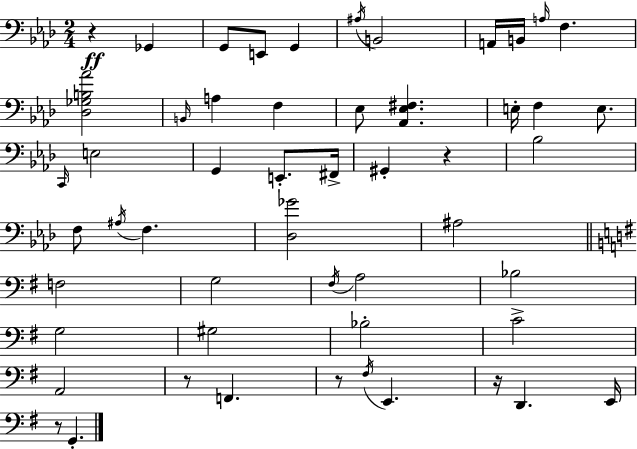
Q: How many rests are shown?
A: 6